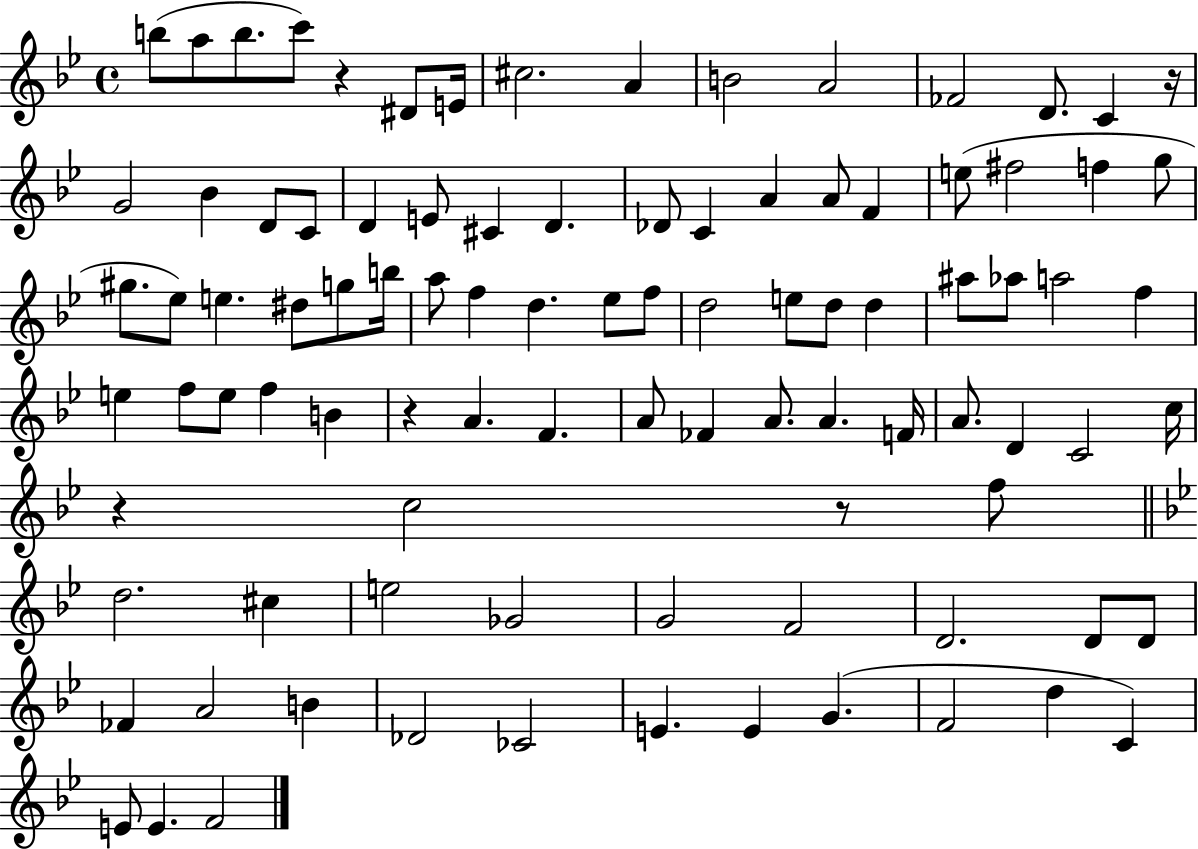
B5/e A5/e B5/e. C6/e R/q D#4/e E4/s C#5/h. A4/q B4/h A4/h Fb4/h D4/e. C4/q R/s G4/h Bb4/q D4/e C4/e D4/q E4/e C#4/q D4/q. Db4/e C4/q A4/q A4/e F4/q E5/e F#5/h F5/q G5/e G#5/e. Eb5/e E5/q. D#5/e G5/e B5/s A5/e F5/q D5/q. Eb5/e F5/e D5/h E5/e D5/e D5/q A#5/e Ab5/e A5/h F5/q E5/q F5/e E5/e F5/q B4/q R/q A4/q. F4/q. A4/e Fb4/q A4/e. A4/q. F4/s A4/e. D4/q C4/h C5/s R/q C5/h R/e F5/e D5/h. C#5/q E5/h Gb4/h G4/h F4/h D4/h. D4/e D4/e Fb4/q A4/h B4/q Db4/h Cb4/h E4/q. E4/q G4/q. F4/h D5/q C4/q E4/e E4/q. F4/h